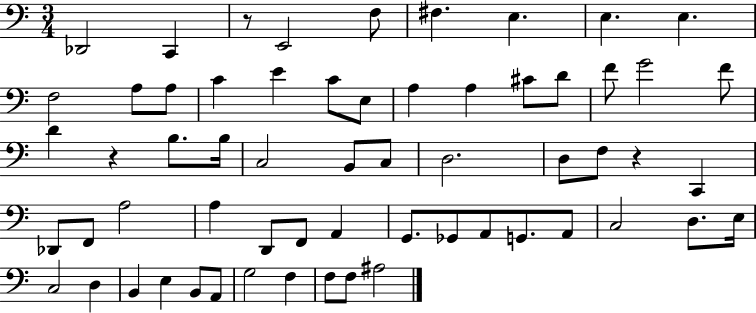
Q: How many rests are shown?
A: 3